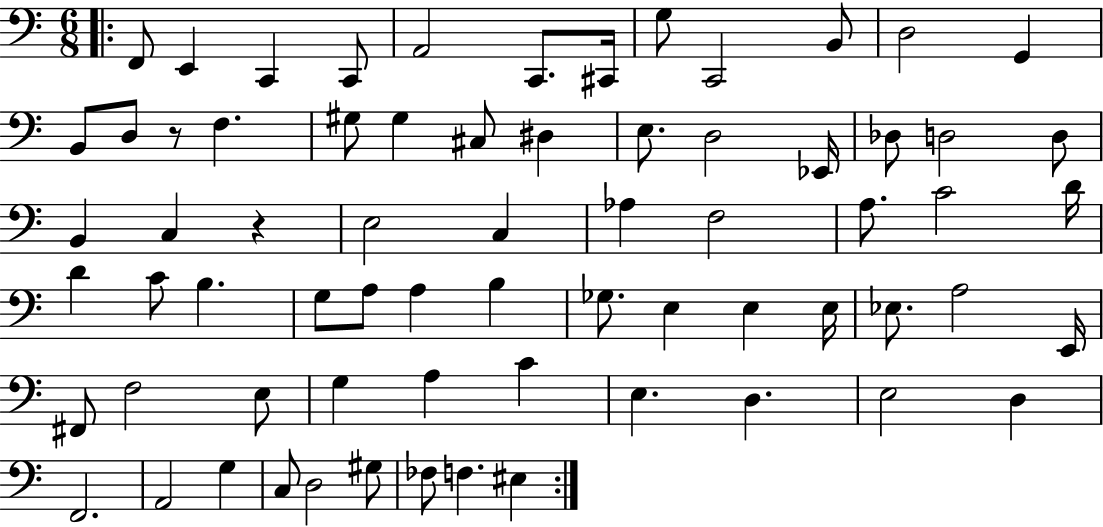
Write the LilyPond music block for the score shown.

{
  \clef bass
  \numericTimeSignature
  \time 6/8
  \key c \major
  \repeat volta 2 { \bar ".|:" f,8 e,4 c,4 c,8 | a,2 c,8. cis,16 | g8 c,2 b,8 | d2 g,4 | \break b,8 d8 r8 f4. | gis8 gis4 cis8 dis4 | e8. d2 ees,16 | des8 d2 d8 | \break b,4 c4 r4 | e2 c4 | aes4 f2 | a8. c'2 d'16 | \break d'4 c'8 b4. | g8 a8 a4 b4 | ges8. e4 e4 e16 | ees8. a2 e,16 | \break fis,8 f2 e8 | g4 a4 c'4 | e4. d4. | e2 d4 | \break f,2. | a,2 g4 | c8 d2 gis8 | fes8 f4. eis4 | \break }
}